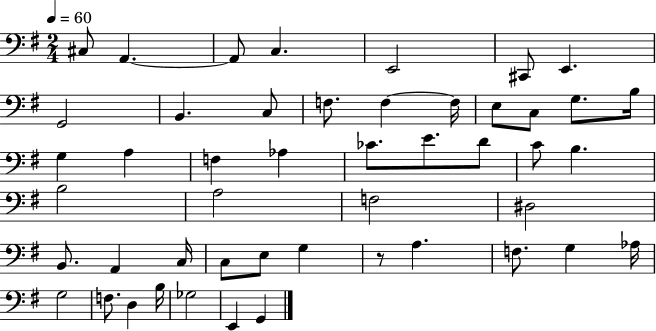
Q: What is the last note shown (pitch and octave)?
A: G2